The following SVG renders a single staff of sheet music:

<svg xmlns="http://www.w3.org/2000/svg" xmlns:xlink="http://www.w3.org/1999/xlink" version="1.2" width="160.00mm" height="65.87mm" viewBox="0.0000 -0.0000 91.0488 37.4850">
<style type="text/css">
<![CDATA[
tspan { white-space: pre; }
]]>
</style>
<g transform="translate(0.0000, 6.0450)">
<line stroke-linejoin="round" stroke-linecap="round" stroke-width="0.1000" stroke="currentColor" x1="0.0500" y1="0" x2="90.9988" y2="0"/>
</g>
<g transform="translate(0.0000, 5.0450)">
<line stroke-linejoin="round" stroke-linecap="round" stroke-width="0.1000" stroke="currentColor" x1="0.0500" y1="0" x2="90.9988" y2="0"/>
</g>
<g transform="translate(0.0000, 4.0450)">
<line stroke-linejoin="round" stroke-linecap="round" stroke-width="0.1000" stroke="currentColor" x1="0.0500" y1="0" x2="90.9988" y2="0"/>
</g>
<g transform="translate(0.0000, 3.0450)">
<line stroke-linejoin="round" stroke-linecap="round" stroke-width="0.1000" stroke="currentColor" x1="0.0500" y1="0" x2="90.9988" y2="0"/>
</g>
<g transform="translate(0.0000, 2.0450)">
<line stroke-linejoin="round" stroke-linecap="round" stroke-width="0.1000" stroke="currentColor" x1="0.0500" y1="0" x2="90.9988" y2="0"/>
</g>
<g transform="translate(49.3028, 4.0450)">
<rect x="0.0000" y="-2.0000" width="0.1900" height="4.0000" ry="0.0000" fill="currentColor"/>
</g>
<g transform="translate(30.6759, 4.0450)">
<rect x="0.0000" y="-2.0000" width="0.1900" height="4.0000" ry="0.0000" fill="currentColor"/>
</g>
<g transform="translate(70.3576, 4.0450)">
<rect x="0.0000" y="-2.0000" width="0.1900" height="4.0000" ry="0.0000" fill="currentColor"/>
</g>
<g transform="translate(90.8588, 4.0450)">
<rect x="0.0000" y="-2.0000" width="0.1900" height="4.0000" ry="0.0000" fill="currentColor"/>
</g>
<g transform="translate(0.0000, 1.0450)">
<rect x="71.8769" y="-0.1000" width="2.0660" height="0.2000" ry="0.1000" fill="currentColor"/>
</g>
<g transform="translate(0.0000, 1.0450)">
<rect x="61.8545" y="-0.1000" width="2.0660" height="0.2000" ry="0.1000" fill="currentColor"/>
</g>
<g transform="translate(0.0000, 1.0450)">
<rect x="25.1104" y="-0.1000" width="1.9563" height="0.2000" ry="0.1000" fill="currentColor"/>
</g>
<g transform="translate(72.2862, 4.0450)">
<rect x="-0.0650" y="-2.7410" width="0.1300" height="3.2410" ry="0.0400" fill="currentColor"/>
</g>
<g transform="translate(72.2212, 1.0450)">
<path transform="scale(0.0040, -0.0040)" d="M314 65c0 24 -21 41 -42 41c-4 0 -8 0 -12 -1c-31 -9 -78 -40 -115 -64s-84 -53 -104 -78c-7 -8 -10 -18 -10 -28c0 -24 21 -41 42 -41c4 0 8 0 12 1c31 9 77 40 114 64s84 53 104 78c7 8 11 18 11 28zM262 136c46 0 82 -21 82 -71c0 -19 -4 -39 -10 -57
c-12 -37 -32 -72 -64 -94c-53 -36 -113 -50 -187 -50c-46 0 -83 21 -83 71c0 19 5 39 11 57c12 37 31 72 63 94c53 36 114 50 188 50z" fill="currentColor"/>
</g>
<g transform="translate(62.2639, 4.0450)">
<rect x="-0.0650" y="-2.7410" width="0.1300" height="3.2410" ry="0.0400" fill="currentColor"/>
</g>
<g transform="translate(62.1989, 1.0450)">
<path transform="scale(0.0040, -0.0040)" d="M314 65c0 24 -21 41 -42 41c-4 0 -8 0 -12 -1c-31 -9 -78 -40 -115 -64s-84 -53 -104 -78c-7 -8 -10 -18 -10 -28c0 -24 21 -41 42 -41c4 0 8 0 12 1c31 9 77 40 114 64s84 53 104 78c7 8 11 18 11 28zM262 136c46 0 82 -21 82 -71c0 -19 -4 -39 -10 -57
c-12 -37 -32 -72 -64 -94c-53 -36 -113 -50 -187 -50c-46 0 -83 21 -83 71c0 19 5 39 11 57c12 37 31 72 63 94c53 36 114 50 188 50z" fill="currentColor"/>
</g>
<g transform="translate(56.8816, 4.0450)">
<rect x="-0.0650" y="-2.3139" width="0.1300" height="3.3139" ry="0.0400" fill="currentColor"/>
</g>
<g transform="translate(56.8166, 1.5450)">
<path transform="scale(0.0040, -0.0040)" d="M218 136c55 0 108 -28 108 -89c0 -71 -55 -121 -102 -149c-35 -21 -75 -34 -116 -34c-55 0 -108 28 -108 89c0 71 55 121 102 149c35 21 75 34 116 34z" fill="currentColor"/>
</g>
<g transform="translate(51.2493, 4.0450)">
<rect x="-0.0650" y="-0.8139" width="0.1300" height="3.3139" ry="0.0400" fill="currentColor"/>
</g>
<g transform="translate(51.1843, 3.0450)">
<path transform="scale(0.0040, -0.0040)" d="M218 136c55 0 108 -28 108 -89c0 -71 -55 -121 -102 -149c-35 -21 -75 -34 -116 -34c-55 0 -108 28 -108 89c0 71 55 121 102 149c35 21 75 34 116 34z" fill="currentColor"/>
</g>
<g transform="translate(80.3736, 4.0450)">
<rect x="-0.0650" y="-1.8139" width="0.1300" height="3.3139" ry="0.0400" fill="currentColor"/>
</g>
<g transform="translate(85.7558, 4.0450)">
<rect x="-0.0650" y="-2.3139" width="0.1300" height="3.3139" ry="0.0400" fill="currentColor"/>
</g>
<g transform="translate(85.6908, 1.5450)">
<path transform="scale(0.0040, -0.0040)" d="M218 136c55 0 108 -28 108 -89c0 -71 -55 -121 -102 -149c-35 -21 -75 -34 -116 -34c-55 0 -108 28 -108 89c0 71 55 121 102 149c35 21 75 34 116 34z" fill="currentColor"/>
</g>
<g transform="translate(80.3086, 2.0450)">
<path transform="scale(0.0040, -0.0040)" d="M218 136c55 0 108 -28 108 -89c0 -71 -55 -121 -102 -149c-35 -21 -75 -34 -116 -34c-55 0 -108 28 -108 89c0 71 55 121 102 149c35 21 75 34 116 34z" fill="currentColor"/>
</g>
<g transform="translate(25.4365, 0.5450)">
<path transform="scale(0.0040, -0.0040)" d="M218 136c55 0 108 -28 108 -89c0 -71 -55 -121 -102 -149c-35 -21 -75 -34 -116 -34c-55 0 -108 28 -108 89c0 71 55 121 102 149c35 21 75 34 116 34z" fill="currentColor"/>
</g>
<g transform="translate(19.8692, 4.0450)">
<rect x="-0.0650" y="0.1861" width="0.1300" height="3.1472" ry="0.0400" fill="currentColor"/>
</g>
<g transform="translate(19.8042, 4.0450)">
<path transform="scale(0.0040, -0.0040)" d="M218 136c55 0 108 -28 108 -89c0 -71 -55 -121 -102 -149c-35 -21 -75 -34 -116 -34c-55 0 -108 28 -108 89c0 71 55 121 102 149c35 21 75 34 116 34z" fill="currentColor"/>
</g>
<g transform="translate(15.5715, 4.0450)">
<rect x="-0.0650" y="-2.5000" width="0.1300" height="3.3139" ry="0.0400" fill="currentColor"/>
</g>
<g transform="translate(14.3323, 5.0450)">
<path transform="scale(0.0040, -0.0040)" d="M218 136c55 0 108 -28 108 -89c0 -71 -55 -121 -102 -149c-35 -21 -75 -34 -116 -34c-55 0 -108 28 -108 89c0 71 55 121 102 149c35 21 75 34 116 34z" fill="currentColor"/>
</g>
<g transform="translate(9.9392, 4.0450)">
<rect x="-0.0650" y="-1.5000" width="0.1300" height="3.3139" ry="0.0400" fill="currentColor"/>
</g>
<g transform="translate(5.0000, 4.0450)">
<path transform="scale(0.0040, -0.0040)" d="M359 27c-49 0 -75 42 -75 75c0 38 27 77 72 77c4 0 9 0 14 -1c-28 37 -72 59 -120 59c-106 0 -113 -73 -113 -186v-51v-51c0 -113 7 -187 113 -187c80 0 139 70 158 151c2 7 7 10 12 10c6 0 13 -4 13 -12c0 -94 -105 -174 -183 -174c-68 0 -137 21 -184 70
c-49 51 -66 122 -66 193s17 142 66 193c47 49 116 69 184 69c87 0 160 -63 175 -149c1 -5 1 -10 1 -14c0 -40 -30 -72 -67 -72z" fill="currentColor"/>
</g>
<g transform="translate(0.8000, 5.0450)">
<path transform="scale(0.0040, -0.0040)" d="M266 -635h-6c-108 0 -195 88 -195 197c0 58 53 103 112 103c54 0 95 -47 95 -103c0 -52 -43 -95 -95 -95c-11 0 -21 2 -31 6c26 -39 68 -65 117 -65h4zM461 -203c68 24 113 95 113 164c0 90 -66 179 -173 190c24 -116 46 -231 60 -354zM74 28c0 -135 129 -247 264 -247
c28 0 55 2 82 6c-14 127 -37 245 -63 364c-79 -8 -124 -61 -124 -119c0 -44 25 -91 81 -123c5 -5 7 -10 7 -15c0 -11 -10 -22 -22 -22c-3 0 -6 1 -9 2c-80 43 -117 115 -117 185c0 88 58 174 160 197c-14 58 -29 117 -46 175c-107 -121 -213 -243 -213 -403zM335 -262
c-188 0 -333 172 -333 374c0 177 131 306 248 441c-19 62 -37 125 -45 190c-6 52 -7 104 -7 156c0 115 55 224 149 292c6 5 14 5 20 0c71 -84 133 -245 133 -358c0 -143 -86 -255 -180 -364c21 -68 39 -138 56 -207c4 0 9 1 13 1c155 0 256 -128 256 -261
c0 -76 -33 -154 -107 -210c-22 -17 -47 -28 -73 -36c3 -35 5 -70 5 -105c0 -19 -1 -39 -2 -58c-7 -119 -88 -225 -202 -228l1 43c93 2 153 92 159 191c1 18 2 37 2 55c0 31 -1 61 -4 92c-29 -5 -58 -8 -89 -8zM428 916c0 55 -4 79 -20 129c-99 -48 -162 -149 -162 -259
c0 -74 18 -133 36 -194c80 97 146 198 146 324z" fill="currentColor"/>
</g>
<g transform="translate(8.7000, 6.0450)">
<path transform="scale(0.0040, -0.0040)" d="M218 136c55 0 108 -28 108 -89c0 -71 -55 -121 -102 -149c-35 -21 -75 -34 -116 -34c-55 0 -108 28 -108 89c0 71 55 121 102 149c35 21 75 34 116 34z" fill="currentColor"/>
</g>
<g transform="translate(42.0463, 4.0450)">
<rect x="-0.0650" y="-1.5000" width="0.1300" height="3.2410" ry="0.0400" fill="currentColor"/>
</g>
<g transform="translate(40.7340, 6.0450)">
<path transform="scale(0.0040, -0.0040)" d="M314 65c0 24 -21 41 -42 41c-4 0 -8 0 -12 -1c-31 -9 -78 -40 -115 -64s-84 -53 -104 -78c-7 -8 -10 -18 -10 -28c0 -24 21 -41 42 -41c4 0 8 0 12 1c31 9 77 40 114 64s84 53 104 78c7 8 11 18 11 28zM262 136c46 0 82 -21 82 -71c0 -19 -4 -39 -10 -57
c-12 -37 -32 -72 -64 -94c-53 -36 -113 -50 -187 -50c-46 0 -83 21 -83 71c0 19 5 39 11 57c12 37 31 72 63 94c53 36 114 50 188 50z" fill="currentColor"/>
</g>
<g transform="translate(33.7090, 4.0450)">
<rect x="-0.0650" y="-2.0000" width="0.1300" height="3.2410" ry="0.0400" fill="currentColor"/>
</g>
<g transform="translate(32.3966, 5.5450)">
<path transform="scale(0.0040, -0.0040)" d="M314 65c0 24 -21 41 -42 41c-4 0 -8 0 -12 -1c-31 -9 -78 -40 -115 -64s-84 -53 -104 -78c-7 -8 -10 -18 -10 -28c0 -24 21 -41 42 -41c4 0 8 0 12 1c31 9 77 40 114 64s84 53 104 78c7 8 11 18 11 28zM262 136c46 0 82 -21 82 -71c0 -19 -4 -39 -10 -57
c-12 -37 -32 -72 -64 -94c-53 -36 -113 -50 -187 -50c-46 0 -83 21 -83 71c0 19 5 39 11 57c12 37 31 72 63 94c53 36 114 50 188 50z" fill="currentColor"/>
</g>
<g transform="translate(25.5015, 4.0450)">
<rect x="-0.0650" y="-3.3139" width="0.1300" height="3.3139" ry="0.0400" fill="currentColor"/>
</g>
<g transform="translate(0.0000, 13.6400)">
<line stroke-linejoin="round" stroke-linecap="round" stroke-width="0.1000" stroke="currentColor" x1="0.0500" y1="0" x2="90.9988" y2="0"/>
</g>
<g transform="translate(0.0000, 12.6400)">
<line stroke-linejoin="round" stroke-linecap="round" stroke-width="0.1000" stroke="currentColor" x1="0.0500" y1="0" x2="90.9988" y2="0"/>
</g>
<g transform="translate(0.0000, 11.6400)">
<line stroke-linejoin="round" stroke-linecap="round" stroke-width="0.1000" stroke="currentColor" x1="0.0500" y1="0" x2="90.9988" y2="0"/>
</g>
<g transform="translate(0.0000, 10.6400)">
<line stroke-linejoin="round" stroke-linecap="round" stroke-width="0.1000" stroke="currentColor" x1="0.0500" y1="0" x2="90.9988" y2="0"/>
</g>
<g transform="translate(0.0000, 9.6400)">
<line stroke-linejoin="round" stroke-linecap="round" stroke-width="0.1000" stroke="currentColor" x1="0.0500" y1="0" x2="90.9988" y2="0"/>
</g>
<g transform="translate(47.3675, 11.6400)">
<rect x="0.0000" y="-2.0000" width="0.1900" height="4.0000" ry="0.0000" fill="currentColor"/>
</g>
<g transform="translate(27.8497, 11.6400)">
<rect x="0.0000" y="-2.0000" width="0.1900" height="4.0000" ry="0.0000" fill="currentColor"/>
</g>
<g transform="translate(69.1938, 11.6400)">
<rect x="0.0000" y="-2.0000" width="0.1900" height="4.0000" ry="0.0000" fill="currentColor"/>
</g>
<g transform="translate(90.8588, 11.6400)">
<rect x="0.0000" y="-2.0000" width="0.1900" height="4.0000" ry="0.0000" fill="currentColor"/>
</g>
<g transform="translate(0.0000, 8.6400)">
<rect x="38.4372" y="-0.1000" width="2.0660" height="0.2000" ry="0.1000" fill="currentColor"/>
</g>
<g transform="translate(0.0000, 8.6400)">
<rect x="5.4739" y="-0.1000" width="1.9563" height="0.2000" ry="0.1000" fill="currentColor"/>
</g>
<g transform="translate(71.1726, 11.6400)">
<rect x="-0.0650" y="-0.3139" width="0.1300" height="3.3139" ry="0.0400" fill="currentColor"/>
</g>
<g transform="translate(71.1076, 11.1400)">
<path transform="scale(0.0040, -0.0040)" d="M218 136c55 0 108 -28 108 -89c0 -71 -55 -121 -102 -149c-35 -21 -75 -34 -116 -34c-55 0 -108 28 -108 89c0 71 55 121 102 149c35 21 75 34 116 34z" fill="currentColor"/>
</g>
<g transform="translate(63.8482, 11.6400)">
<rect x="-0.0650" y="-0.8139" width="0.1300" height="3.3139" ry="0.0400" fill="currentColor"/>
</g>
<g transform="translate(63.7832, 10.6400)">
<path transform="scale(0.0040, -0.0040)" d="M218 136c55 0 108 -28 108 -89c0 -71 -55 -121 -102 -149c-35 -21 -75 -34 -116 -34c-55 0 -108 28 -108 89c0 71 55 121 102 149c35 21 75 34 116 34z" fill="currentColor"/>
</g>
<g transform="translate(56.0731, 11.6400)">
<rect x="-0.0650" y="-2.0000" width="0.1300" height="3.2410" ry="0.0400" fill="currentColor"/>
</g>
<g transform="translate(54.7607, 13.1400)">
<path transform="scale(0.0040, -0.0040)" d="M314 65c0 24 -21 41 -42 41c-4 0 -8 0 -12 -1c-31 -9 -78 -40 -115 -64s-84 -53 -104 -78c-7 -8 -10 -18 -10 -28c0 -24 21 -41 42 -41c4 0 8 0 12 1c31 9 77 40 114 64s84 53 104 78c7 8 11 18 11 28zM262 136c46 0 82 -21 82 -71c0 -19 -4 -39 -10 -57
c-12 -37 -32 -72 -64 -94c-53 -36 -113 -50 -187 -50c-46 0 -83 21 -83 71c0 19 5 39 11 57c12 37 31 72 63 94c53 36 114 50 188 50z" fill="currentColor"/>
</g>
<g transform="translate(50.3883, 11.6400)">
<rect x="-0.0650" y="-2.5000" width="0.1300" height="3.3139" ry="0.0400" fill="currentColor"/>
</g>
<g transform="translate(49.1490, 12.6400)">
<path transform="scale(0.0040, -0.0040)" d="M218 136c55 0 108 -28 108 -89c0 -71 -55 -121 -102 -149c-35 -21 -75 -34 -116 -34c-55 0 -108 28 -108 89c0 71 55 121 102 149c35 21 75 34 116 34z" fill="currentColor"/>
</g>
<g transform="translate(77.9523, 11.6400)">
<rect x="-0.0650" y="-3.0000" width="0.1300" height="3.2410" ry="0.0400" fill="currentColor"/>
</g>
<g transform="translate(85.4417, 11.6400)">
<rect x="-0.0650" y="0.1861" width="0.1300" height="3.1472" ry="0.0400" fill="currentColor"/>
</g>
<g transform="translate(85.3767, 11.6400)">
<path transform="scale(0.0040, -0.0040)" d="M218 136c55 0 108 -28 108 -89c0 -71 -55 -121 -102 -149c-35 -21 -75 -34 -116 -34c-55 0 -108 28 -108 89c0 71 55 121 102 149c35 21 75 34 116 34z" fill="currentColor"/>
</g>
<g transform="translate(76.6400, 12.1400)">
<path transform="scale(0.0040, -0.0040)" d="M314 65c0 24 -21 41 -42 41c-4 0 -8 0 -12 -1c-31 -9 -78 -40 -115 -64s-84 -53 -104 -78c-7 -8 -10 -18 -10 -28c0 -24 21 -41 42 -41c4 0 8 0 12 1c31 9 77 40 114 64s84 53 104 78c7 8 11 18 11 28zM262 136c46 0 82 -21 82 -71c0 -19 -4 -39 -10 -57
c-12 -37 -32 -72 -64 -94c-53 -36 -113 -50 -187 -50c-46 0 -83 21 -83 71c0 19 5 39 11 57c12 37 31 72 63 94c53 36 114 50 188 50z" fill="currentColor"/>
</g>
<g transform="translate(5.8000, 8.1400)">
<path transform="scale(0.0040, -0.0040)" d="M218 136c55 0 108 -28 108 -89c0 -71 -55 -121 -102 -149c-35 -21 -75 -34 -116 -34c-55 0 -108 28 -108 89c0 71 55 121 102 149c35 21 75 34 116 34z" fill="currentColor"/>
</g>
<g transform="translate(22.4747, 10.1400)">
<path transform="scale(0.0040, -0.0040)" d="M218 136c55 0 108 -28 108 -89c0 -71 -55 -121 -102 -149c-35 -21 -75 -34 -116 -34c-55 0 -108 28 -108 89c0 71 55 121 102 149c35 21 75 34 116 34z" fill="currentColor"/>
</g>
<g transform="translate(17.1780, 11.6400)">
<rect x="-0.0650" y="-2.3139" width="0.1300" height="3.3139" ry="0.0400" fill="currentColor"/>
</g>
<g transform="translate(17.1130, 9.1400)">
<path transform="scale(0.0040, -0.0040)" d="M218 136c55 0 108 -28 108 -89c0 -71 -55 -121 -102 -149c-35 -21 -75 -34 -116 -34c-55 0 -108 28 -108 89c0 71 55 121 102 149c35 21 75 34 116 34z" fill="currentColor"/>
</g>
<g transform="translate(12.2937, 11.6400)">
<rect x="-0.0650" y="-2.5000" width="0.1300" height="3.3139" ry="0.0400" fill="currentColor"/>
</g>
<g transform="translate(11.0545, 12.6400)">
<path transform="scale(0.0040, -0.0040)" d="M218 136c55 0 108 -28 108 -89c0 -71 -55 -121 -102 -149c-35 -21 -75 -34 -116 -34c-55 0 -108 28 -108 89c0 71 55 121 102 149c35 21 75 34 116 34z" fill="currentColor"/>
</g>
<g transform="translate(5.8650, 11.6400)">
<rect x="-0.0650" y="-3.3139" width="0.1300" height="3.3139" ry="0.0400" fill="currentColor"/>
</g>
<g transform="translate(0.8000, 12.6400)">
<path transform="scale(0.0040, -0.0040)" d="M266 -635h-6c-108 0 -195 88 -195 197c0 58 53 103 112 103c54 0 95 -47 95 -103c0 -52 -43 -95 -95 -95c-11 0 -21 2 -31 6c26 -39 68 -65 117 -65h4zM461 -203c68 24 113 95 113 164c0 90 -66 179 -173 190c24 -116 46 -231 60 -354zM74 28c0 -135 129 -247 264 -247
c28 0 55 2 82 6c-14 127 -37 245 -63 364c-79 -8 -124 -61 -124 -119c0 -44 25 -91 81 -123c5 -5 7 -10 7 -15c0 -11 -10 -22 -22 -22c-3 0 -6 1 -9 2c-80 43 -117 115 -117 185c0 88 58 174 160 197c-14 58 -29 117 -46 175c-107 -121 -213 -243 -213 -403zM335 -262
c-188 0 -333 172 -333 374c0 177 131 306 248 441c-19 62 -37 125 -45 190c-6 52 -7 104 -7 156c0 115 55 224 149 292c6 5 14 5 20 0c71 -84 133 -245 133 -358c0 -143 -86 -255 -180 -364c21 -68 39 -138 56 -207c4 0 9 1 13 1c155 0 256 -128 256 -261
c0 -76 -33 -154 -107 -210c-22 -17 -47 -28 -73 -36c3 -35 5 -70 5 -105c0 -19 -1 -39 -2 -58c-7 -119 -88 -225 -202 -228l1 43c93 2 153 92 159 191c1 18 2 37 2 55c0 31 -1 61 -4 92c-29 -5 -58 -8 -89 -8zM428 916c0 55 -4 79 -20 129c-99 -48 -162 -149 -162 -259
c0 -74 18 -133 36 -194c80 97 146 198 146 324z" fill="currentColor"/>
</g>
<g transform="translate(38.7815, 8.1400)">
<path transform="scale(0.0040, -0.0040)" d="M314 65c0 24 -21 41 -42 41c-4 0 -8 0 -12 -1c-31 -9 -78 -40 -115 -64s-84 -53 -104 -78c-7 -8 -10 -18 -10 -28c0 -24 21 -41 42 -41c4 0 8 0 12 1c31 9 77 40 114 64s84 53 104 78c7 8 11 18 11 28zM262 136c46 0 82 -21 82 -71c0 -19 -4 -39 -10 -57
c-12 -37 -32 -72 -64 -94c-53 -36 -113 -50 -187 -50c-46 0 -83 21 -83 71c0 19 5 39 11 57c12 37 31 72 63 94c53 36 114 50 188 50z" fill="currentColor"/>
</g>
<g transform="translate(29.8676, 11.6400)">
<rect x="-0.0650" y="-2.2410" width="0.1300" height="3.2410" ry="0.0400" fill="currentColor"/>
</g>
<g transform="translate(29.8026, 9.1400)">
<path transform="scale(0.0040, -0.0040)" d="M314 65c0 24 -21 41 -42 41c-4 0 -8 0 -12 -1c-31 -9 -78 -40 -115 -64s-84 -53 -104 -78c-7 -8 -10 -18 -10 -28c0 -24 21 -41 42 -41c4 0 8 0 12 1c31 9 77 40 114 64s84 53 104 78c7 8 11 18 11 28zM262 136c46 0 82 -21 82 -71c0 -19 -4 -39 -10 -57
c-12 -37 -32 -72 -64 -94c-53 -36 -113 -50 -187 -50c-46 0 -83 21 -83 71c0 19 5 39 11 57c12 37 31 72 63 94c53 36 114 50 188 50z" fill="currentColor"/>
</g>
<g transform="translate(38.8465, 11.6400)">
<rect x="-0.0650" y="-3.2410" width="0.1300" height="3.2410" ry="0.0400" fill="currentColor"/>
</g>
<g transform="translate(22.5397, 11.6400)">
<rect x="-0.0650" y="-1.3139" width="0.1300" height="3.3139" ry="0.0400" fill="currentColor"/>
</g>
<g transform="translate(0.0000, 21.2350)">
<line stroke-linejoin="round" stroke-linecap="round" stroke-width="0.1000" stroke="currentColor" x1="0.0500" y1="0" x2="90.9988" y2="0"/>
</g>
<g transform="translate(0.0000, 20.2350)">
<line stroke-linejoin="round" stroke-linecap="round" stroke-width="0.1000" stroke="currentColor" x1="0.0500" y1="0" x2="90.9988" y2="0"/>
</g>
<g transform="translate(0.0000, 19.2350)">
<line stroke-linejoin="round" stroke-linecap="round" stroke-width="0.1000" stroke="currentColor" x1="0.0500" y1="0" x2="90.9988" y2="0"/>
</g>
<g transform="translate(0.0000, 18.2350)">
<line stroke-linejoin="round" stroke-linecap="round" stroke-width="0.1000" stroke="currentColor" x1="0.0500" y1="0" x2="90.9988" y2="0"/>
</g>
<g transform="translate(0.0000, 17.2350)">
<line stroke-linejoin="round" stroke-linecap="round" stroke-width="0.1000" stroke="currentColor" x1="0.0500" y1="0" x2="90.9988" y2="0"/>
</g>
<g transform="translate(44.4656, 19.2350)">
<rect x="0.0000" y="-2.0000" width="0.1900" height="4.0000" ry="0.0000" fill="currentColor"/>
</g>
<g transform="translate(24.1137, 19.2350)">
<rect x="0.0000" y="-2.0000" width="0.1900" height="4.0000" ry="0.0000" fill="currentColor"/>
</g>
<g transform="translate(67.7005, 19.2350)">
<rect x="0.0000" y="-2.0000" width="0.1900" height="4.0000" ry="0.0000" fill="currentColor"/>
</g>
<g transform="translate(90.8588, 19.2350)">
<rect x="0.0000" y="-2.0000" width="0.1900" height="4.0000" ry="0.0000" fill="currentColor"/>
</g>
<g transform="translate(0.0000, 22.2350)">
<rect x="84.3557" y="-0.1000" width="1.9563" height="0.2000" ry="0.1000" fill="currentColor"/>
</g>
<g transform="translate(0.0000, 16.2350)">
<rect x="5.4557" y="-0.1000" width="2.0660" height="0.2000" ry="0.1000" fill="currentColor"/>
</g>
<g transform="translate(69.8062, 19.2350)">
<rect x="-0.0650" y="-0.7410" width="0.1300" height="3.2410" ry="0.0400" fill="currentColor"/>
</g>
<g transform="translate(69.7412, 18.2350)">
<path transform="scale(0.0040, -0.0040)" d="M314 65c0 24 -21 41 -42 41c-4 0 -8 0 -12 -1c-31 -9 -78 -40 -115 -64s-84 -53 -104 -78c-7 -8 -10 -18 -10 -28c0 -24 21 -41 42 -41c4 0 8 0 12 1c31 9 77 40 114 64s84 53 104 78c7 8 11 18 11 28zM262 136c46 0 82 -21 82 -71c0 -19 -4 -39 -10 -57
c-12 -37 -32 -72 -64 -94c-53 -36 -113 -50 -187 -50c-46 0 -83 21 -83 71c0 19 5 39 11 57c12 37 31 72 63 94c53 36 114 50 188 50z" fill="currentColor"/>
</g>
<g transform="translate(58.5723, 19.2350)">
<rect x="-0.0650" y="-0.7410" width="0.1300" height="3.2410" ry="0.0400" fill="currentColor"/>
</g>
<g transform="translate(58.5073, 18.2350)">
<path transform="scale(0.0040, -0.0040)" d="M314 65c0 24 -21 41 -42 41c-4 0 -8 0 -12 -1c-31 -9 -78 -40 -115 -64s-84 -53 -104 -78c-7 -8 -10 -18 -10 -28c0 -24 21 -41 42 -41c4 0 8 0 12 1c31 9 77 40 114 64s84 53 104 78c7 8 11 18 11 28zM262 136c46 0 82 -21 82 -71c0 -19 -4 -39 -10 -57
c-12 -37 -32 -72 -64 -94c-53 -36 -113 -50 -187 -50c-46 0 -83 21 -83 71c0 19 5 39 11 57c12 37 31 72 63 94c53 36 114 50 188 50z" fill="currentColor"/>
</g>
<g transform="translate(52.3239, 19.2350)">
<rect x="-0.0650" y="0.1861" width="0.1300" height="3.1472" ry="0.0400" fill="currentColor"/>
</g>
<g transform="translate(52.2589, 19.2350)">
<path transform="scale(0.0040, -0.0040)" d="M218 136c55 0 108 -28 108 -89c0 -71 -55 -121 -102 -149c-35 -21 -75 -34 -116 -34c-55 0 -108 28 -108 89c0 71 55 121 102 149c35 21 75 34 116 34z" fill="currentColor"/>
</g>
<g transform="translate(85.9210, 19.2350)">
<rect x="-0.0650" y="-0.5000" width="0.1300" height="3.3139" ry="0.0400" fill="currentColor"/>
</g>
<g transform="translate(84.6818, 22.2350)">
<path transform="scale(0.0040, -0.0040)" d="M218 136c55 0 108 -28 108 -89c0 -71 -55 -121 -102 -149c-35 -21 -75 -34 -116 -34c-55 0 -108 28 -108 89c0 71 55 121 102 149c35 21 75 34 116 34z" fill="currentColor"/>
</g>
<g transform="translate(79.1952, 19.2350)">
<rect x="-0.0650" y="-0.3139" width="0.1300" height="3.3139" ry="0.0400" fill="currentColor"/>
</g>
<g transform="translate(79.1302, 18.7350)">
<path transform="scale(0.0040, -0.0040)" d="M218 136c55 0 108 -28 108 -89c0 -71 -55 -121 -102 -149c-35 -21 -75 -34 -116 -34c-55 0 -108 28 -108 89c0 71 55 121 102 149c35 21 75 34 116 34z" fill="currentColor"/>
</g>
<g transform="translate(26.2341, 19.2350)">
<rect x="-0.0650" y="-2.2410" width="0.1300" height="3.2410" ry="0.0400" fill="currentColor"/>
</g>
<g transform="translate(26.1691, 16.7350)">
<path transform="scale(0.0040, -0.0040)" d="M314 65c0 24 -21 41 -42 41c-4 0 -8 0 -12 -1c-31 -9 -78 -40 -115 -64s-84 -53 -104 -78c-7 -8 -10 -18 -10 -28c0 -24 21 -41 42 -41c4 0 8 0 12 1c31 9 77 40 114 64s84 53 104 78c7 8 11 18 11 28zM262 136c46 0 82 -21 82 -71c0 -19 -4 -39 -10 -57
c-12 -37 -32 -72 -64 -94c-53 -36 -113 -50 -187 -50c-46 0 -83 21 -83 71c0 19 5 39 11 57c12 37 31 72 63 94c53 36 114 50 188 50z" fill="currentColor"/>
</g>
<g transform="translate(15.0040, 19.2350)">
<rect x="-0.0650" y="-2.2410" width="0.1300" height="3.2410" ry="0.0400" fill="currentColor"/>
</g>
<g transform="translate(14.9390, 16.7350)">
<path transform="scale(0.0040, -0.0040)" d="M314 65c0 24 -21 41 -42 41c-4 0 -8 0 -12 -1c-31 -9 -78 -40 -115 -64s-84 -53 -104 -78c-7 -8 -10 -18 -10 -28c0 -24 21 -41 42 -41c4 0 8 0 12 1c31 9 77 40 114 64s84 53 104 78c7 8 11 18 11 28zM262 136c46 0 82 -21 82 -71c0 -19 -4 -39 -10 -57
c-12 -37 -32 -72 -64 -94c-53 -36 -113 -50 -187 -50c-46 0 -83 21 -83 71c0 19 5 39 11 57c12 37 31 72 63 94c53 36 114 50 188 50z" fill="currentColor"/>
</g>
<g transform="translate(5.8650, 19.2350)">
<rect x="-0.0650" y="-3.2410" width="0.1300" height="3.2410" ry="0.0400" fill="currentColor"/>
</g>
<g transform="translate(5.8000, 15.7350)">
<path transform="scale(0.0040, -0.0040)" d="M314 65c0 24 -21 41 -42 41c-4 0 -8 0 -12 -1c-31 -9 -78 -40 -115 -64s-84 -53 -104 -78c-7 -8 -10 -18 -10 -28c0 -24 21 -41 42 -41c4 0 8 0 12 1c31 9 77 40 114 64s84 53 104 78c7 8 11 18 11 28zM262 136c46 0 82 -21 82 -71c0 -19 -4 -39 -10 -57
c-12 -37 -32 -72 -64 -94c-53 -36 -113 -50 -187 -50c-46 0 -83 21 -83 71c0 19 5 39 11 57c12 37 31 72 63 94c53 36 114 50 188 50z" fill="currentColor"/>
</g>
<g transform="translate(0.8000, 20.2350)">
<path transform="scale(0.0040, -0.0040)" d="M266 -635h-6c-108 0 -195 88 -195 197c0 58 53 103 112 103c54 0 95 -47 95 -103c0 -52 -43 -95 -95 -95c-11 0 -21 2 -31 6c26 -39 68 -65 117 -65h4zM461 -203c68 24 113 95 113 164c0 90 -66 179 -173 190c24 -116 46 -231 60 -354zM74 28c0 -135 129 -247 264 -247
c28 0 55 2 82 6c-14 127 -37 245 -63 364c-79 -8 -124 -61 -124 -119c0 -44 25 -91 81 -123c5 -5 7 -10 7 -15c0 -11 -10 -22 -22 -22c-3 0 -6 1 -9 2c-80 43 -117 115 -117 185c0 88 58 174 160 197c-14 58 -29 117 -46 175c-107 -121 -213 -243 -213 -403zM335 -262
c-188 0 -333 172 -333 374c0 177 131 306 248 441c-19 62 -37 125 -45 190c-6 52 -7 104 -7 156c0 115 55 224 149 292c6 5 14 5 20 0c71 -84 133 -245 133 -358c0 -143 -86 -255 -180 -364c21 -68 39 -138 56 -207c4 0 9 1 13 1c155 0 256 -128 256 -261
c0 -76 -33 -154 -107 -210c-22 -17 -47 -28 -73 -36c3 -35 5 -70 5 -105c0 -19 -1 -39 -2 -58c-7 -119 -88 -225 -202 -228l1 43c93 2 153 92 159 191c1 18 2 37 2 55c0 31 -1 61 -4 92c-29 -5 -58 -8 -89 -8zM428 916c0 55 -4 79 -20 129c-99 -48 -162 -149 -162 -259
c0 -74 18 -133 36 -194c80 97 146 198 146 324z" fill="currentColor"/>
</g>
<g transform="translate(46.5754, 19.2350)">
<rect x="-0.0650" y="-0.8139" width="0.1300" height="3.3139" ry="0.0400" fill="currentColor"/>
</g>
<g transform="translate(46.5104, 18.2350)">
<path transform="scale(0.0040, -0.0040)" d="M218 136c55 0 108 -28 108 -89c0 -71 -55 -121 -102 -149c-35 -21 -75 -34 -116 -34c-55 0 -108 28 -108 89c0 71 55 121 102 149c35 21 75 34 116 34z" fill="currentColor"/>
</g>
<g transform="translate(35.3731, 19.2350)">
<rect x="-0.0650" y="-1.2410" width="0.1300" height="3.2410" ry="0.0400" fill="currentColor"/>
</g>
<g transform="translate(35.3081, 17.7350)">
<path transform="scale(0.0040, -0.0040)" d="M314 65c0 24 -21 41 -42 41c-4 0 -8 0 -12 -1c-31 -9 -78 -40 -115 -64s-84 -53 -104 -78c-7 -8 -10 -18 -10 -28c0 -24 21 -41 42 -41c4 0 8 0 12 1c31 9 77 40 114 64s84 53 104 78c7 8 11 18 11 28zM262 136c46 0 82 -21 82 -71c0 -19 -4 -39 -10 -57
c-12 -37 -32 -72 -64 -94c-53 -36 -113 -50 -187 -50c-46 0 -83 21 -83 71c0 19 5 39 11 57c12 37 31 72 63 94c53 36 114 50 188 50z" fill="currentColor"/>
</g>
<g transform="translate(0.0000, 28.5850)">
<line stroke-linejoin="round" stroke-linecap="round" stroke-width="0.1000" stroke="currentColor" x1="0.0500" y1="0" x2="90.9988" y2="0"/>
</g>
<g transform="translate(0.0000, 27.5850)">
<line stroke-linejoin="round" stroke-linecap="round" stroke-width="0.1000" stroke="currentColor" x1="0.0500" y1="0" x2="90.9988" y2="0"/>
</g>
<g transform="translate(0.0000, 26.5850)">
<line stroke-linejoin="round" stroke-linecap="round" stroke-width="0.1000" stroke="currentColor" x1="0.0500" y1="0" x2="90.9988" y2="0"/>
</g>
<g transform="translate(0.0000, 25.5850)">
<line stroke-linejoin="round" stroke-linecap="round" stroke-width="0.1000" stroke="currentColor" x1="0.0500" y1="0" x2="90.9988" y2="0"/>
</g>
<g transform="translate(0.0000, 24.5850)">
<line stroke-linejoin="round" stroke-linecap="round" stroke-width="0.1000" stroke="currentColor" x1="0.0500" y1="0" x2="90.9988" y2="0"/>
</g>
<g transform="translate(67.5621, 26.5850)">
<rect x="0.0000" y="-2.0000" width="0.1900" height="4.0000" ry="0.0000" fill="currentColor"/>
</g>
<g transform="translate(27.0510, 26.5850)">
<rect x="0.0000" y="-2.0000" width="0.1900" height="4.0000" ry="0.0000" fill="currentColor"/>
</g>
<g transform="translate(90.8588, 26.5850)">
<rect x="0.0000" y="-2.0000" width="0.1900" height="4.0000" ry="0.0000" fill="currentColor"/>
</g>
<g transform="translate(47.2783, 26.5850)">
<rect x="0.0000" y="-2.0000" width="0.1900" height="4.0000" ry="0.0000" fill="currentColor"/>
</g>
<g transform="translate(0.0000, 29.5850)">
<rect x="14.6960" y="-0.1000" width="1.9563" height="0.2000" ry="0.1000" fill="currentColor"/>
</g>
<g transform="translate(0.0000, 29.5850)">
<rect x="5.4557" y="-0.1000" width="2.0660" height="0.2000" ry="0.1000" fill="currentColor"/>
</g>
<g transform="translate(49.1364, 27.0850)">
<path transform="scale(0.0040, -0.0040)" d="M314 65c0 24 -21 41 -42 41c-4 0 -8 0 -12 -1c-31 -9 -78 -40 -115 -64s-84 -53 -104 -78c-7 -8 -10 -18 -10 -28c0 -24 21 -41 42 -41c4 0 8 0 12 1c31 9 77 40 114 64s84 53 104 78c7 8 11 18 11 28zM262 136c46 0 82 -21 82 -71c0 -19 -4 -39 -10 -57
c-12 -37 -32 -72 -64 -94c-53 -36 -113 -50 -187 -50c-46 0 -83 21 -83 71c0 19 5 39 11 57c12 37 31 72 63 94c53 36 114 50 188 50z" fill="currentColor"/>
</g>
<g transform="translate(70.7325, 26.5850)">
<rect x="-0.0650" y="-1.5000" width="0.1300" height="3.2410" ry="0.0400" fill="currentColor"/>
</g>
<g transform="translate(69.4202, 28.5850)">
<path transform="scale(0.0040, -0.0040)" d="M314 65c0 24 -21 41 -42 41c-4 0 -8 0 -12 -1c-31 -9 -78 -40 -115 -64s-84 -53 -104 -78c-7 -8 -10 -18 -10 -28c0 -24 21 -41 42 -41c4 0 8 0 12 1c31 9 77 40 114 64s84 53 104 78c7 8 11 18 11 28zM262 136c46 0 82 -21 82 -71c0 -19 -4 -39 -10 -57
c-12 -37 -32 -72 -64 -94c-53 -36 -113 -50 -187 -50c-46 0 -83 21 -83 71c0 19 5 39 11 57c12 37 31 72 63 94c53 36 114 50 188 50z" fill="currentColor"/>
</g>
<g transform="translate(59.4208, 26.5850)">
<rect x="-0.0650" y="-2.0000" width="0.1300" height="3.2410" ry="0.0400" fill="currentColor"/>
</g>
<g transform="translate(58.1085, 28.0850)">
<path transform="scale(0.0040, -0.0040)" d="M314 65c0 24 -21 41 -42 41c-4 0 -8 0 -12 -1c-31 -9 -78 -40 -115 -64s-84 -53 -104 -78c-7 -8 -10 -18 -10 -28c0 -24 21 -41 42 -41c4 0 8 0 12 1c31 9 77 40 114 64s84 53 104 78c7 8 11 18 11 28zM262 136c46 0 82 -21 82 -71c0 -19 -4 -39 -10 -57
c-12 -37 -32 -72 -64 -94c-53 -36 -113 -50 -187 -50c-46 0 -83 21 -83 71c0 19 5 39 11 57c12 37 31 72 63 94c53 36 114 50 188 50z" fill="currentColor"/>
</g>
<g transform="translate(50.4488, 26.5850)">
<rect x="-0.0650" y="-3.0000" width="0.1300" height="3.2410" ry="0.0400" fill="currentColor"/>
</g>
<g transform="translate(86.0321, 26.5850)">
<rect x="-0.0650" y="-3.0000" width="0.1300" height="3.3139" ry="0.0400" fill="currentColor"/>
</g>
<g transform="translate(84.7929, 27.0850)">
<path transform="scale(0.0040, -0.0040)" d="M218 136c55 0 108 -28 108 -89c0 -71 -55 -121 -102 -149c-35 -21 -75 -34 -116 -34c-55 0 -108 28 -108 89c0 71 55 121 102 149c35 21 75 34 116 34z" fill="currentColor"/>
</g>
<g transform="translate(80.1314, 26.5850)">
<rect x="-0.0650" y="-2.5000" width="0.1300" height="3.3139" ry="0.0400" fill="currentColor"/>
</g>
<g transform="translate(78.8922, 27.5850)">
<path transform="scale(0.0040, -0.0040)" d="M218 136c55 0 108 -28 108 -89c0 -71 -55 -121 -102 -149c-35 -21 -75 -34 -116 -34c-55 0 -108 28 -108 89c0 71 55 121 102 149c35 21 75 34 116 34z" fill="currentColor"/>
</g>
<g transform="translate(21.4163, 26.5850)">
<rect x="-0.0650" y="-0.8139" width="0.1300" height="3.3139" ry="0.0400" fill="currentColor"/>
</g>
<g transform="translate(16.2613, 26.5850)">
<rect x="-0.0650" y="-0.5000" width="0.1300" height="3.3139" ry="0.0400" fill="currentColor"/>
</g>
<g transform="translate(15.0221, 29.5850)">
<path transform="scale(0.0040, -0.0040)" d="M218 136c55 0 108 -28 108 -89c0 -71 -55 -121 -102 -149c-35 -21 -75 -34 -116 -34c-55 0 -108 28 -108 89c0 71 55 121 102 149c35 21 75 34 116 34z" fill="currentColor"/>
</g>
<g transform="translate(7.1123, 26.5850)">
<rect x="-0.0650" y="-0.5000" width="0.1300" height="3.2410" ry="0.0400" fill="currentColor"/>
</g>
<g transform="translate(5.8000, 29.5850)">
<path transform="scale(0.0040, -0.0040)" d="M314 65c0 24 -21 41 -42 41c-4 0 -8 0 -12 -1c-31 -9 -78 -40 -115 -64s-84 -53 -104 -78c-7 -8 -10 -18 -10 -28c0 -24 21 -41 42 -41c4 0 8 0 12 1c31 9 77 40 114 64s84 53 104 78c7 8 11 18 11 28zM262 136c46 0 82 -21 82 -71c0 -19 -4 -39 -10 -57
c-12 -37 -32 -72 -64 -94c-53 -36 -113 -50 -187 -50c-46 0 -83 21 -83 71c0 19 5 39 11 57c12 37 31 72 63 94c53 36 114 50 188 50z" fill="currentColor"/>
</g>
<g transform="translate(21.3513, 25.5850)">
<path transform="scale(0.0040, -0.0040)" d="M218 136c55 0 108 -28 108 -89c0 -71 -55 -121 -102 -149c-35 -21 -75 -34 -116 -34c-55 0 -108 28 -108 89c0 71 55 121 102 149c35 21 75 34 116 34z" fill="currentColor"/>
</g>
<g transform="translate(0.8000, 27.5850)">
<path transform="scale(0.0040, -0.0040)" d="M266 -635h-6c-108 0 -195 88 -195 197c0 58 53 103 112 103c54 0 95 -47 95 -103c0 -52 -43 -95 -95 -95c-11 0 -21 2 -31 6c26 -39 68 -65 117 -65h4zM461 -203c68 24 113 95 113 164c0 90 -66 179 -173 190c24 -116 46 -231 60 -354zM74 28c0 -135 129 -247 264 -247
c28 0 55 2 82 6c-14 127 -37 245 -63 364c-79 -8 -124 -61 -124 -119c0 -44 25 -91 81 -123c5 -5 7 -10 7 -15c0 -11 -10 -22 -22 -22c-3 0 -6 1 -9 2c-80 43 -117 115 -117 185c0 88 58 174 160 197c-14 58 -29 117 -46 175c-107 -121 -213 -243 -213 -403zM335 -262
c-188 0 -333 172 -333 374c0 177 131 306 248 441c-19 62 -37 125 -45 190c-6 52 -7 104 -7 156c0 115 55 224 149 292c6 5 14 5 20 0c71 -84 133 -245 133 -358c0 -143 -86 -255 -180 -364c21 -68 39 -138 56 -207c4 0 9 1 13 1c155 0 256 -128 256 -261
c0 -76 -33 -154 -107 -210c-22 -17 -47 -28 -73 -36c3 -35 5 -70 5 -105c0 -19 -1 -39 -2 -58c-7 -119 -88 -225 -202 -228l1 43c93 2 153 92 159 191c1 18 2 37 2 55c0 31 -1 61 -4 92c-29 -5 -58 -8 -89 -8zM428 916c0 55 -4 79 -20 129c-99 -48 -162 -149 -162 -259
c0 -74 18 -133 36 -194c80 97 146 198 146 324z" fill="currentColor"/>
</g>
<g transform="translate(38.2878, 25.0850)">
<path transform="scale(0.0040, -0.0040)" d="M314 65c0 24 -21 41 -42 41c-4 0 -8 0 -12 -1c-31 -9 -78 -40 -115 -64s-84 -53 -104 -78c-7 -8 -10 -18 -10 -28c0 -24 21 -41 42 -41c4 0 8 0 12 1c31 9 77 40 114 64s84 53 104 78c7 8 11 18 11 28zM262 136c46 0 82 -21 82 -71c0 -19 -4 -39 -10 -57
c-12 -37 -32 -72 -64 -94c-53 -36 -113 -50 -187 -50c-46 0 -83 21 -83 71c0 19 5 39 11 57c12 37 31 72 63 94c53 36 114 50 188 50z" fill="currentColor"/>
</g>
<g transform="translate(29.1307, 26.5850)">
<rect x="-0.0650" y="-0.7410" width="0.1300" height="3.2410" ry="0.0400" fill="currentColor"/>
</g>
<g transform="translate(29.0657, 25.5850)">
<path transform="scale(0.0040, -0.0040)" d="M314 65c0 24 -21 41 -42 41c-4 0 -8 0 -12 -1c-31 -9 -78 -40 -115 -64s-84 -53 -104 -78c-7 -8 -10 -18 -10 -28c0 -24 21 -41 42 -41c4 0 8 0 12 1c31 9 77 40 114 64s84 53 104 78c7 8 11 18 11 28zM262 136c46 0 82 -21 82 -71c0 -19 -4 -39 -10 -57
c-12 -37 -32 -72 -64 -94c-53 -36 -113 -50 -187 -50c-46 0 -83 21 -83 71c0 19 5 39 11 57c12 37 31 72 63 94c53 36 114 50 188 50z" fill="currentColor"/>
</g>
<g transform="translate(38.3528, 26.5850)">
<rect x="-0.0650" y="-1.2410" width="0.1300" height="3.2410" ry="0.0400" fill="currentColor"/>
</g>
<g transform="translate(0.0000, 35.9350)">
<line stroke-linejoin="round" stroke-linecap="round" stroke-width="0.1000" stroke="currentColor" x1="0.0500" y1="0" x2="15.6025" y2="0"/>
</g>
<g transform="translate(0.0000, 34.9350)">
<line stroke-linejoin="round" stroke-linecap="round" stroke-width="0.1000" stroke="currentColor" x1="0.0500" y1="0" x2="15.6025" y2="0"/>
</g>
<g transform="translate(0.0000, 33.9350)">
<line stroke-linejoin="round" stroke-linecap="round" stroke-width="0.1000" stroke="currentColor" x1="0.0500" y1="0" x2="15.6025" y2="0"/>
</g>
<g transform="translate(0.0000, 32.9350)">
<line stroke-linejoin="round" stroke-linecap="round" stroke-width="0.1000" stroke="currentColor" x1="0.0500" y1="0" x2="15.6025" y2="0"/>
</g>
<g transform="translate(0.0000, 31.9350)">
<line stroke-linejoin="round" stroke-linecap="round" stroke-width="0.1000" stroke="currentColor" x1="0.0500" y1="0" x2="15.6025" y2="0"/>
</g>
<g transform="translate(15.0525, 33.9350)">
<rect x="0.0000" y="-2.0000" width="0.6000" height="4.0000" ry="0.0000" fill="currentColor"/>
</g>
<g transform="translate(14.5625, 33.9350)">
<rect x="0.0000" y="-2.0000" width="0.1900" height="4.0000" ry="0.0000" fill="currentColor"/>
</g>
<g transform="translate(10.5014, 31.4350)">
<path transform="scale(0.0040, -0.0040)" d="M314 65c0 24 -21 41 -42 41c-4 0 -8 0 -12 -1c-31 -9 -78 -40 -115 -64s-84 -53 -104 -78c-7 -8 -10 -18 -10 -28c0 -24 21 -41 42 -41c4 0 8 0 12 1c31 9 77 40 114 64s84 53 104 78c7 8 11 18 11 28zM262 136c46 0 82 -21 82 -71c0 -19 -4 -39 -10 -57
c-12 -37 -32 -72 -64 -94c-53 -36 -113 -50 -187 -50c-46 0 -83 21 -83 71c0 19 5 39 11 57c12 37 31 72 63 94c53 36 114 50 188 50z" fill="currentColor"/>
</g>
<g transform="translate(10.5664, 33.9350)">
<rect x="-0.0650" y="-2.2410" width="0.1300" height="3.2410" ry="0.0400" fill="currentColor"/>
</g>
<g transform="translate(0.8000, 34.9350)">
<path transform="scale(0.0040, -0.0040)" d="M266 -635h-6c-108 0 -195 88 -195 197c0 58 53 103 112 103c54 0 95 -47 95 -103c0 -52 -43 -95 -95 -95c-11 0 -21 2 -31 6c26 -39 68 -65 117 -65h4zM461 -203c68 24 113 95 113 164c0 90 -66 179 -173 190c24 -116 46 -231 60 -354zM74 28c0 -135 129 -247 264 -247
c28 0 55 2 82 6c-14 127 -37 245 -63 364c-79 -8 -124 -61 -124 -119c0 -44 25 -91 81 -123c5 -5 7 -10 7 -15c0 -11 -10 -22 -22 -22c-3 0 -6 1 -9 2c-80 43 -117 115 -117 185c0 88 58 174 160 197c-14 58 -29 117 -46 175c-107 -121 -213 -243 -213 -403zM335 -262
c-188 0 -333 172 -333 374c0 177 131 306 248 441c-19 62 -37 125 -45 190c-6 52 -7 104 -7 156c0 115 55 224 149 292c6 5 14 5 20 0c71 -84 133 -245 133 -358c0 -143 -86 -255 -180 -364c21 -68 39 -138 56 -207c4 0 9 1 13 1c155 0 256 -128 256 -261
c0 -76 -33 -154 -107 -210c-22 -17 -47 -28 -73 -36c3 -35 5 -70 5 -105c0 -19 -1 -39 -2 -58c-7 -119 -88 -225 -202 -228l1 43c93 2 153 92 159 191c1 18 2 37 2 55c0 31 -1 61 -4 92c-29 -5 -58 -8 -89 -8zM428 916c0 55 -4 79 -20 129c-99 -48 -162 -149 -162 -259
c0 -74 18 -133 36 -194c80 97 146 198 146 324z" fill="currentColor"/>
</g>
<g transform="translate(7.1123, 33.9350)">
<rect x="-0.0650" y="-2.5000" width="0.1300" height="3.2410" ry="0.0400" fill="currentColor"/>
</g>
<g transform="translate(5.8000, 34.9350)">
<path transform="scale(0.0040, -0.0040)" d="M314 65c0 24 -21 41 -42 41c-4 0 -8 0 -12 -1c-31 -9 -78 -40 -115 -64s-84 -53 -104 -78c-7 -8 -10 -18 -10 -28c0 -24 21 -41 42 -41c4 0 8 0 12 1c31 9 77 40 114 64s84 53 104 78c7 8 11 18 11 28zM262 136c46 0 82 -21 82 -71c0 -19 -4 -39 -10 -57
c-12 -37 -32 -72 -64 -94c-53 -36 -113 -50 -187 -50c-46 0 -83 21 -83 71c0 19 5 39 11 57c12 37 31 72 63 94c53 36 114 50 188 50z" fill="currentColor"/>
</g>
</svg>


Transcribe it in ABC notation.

X:1
T:
M:C
L:1/8
K:C
E2 G2 B2 b2 | F4 E4 | d2 g2 a4 | a4 f2 g2 |
b2 G2 g2 e2 | g4 b4 | G2 F4 d2 | c2 A4 B2 |
b4 g4 | g4 e4 | d2 B2 d4 | d4 c2 C2 |
C4 C2 d2 | d4 e4 | A4 F4 | E4 G2 A2 |
G4 g4 |]